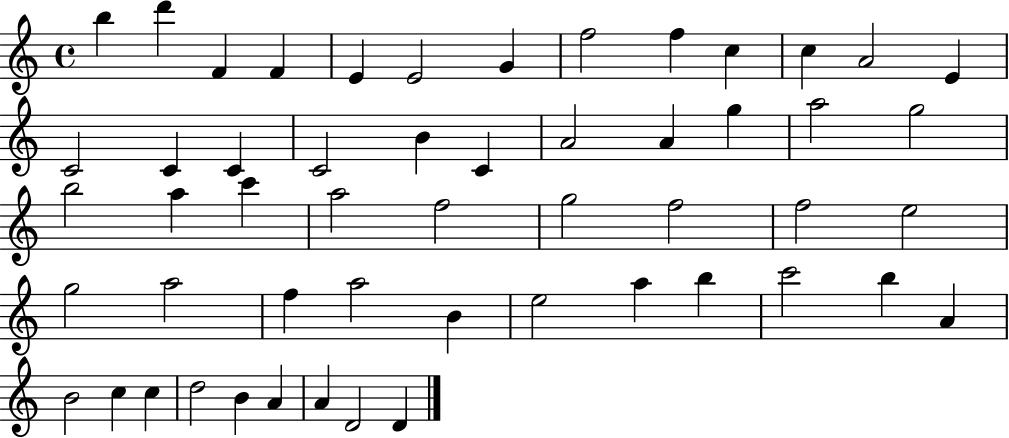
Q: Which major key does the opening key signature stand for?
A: C major